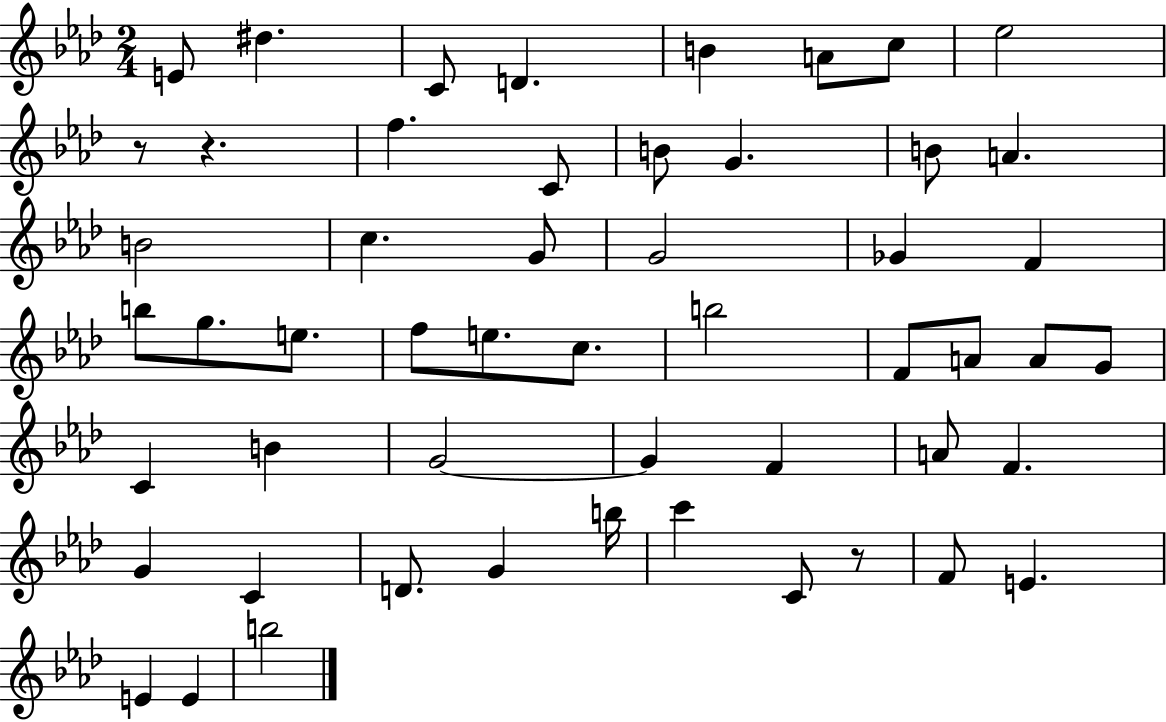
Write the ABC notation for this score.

X:1
T:
M:2/4
L:1/8
K:Ab
=E ^d3 | C =D3 | =B2 =A c | e4 |
z z3 | f3 C | =B G3 | =B =A3 |
=B4 | c3 G | G4 | _G2 F2 |
=b g3/2 =e3/2 | f =e3/2 c3/2 | =b4 | F =A =A G |
C2 =B2 | G4- | G2 F2 | =A F3 |
G2 C2 | =D3/2 G2 =b/2 | c'2 C z | F =E3 |
=E2 =E2 | =b4 |]